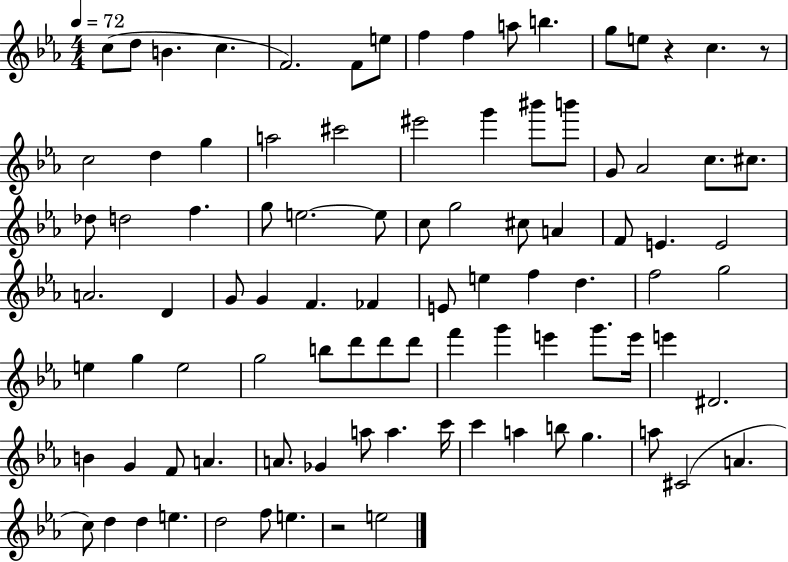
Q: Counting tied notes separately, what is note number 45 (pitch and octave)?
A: F4